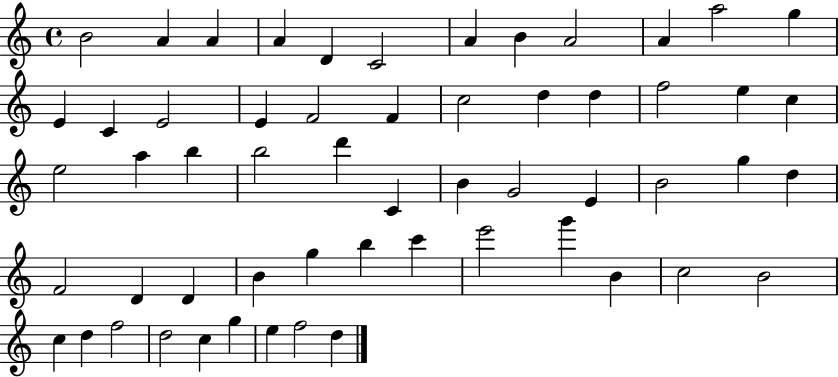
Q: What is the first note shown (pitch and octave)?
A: B4